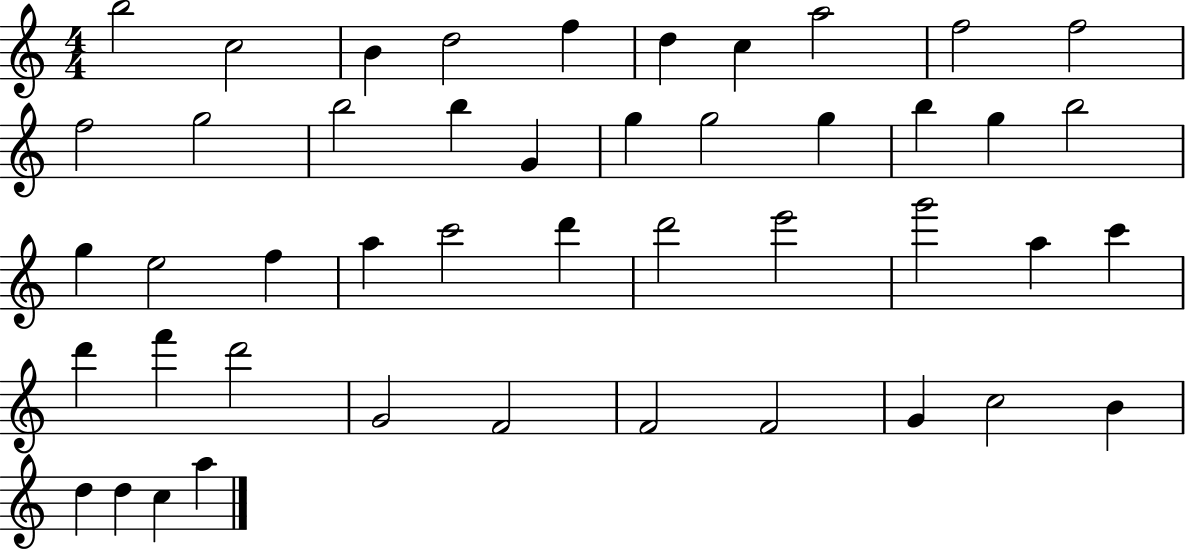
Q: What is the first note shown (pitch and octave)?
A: B5